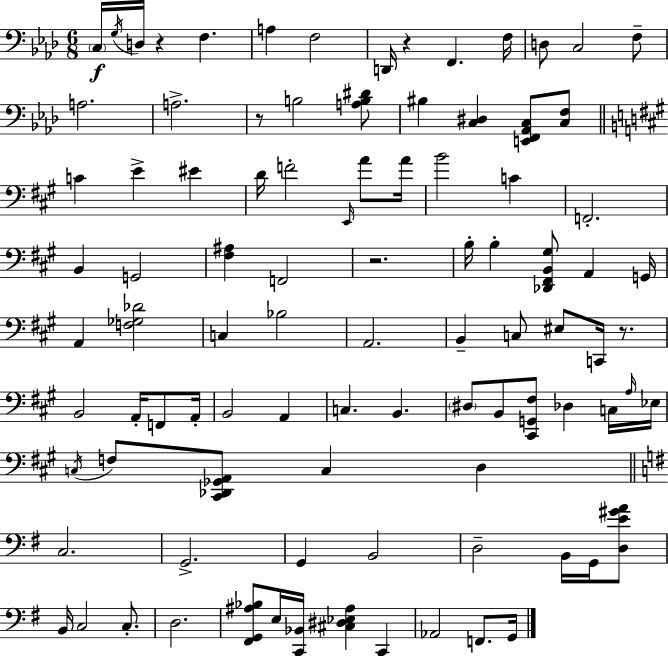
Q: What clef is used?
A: bass